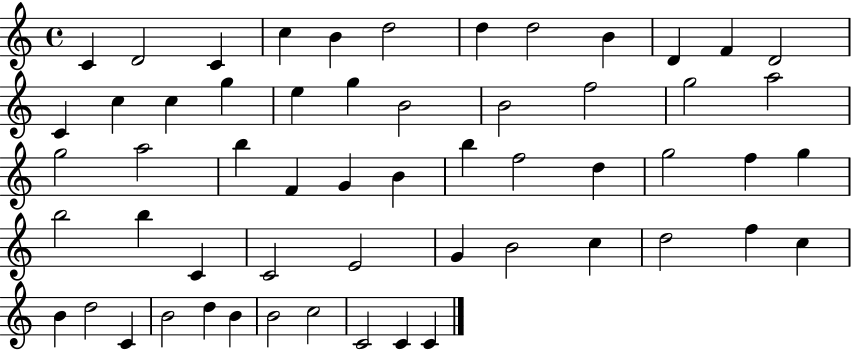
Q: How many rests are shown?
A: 0